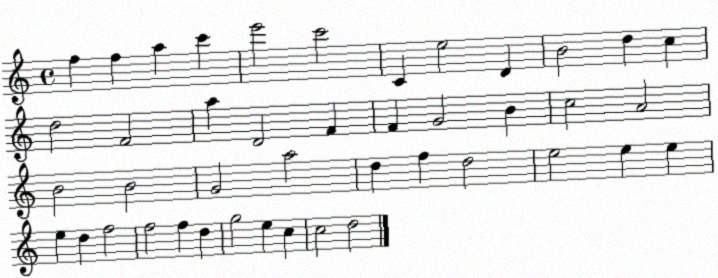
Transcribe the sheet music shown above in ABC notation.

X:1
T:
M:C
L:1/8
K:C
f2 f2 a2 c'2 | e'4 c'4 | C2 e4 D2 | B4 d2 c2 |
d4 F4 | a2 D4 F2 | F2 G4 B2 | c4 A4 |
B4 B4 | G4 a4 | d2 f2 d4 | e4 e2 e2 |
e2 d2 f4 | f4 f2 d2 | g4 e2 c2 | c4 d4 |]